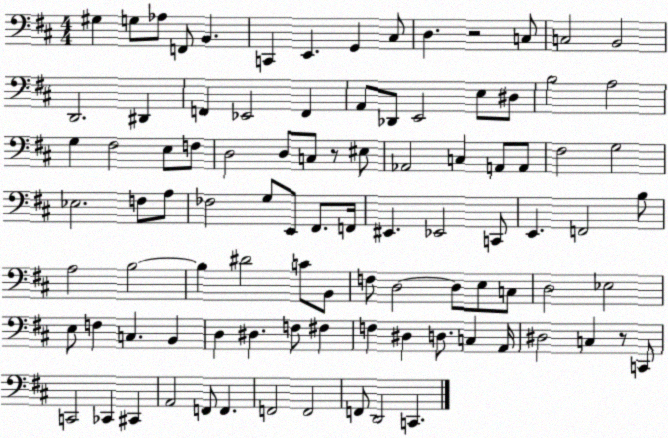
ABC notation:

X:1
T:
M:4/4
L:1/8
K:D clef=bass
^G,2 =G, _A, =F,, B,,3 | =C,,2 E,,3 G,,2 ^C, | D,3 z4 =C, | =C,4 B,,4 |
D,,6 ^D,,2 | =F,,2 _E,,4 =F,,2 | A,, _D,, E,,4 E, ^D, | B,4 A,4 |
G,2 F,4 E, =F, | D,4 D, =C, z ^E, | _A,,4 =C,2 =A,, =A,, | F,4 G,4 |
_E,6 =F, A, | _F,4 G, E,, ^F,,3/2 =F,,/2 | ^E,,3 _E,,4 =C,, | E,,3 =F,,4 B, |
A,4 B,4- | B,2 ^D4 =C B,, | =F, D,4- D, E, =C, | D,4 _E,4 |
E, =F,2 =C,3 B,,2 | D,2 ^D,3 =F, ^F,2 | =F,2 ^D,2 =D,3/2 =C,2 A,,/2 | ^D,4 =C,2 z =C,, |
=C,,4 _C,,2 ^C,,2 | A,,4 =F,, =F,,3 | =F,,4 =F,,4 | =F,, D,,4 =C,,3 |]